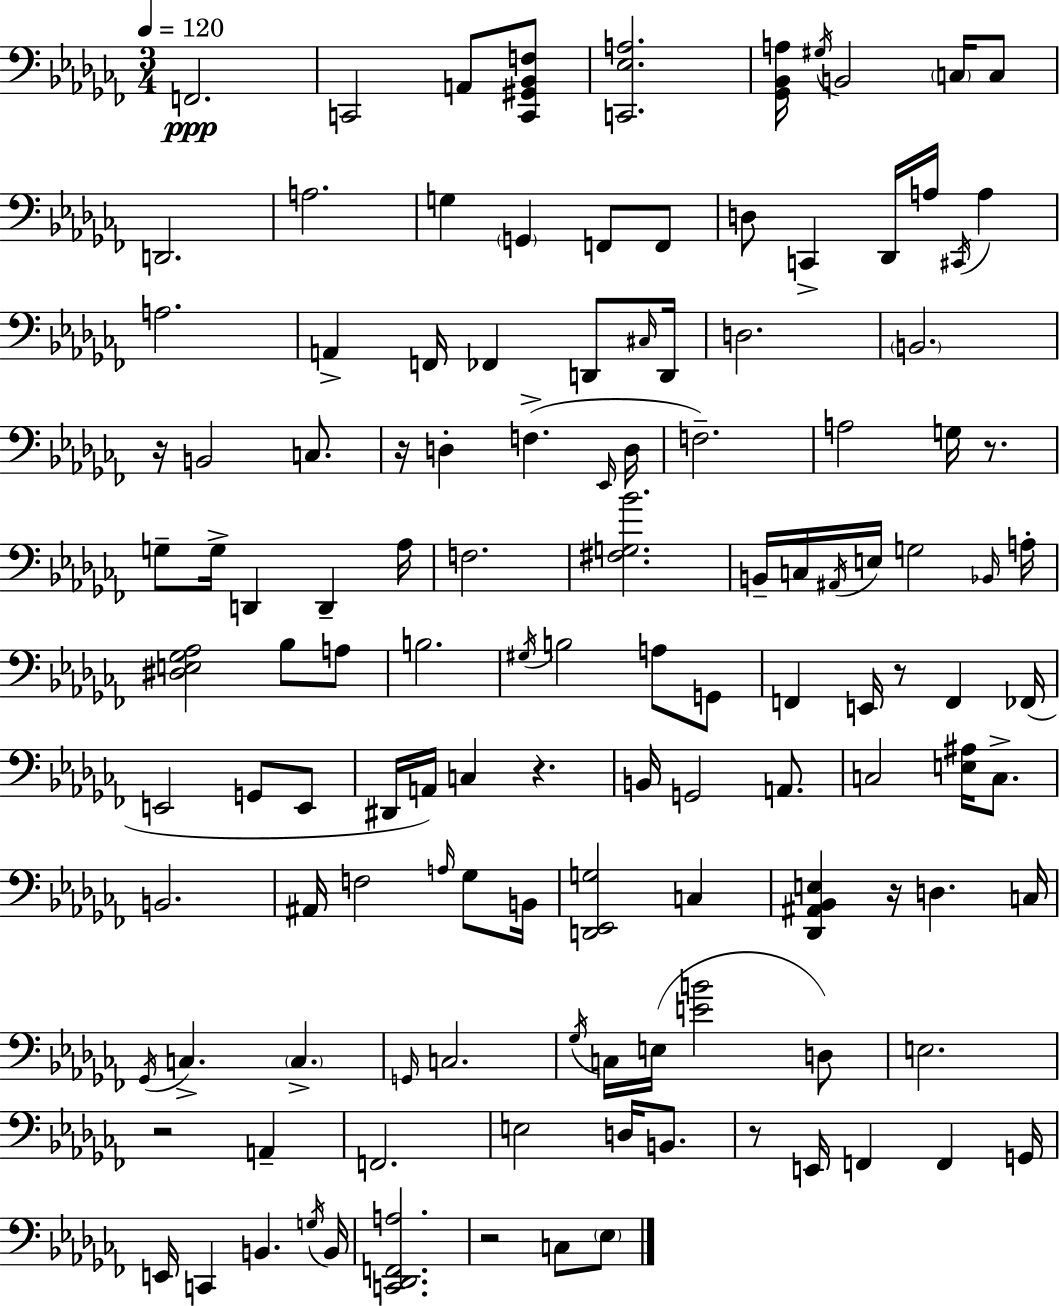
F2/h. C2/h A2/e [C2,G#2,Bb2,F3]/e [C2,Eb3,A3]/h. [Gb2,Bb2,A3]/s {G#3/s} B2/h C3/s C3/e D2/h. A3/h. G3/q G2/q F2/e F2/e D3/e C2/q Db2/s A3/s {C#2/s} A3/q A3/h. A2/q F2/s Fb2/q D2/e {C#3/s} D2/s D3/h. B2/h. R/s B2/h C3/e. R/s D3/q F3/q. {Eb2/s} D3/s F3/h. A3/h G3/s R/e. G3/e G3/s D2/q D2/q Ab3/s F3/h. [F#3,G3,Bb4]/h. B2/s C3/s {A#2/s} E3/s G3/h {Bb2/s} A3/s [D#3,E3,Gb3,Ab3]/h Bb3/e A3/e B3/h. {G#3/s} B3/h A3/e G2/e F2/q E2/s R/e F2/q Fb2/s E2/h G2/e E2/e D#2/s A2/s C3/q R/q. B2/s G2/h A2/e. C3/h [E3,A#3]/s C3/e. B2/h. A#2/s F3/h {A3/s} Gb3/e B2/s [D2,Eb2,G3]/h C3/q [Db2,A#2,Bb2,E3]/q R/s D3/q. C3/s {Gb2/s} C3/q. C3/q. {G2/s} C3/h. {Gb3/s} C3/s E3/s [E4,B4]/h D3/e E3/h. R/h A2/q F2/h. E3/h D3/s B2/e. R/e E2/s F2/q F2/q G2/s E2/s C2/q B2/q. {G3/s} B2/s [C2,Db2,F2,A3]/h. R/h C3/e Eb3/e